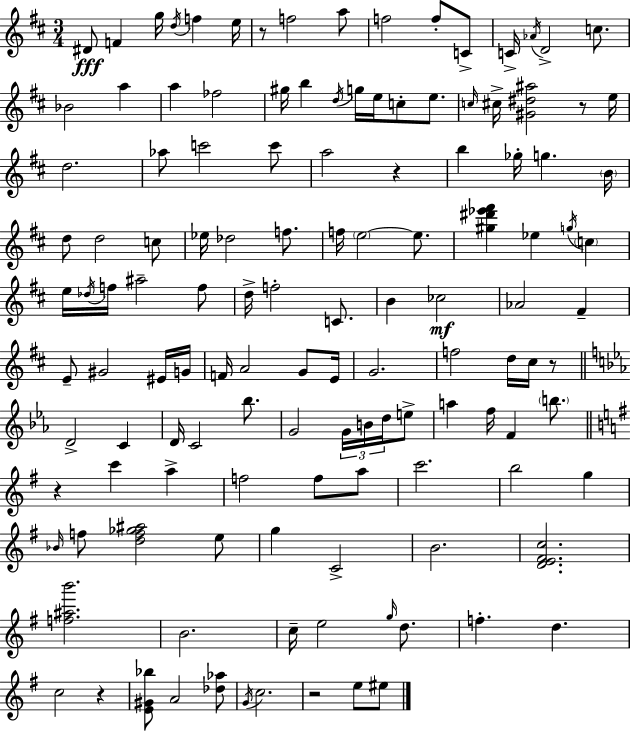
D#4/e F4/q G5/s {D5/s} F5/q E5/s R/e F5/h A5/e F5/h F5/e C4/e C4/s {Ab4/s} D4/h C5/e. Bb4/h A5/q A5/q Fb5/h G#5/s B5/q {D5/s} G5/s E5/s C5/e E5/e. {C5/s} C#5/s [G#4,D#5,A#5]/h R/e E5/s D5/h. Ab5/e C6/h C6/e A5/h R/q B5/q Gb5/s G5/q. B4/s D5/e D5/h C5/e Eb5/s Db5/h F5/e. F5/s E5/h E5/e. [G#5,D#6,Eb6,F#6]/q Eb5/q {G5/s} C5/q E5/s {Db5/s} F5/s A#5/h F5/e D5/s F5/h C4/e. B4/q Cb5/h Ab4/h F#4/q E4/e G#4/h E#4/s G4/s F4/s A4/h G4/e E4/s G4/h. F5/h D5/s C#5/s R/e D4/h C4/q D4/s C4/h Bb5/e. G4/h 3(G4/s B4/s D5/s) E5/e A5/q F5/s F4/q B5/e. R/q C6/q A5/q F5/h F5/e A5/e C6/h. B5/h G5/q {Bb4/s} F5/e [D5,F5,Gb5,A#5]/h E5/e G5/q C4/h B4/h. [D4,E4,F#4,C5]/h. [F5,A#5,B6]/h. B4/h. C5/s E5/h {G5/s} D5/e. F5/q. D5/q. C5/h R/q [E4,G#4,Bb5]/e A4/h [Db5,Ab5]/e {G4/s} C5/h. R/h E5/e E#5/e